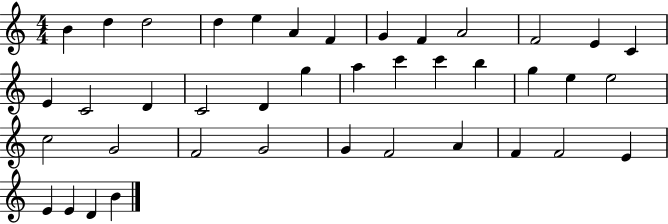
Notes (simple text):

B4/q D5/q D5/h D5/q E5/q A4/q F4/q G4/q F4/q A4/h F4/h E4/q C4/q E4/q C4/h D4/q C4/h D4/q G5/q A5/q C6/q C6/q B5/q G5/q E5/q E5/h C5/h G4/h F4/h G4/h G4/q F4/h A4/q F4/q F4/h E4/q E4/q E4/q D4/q B4/q